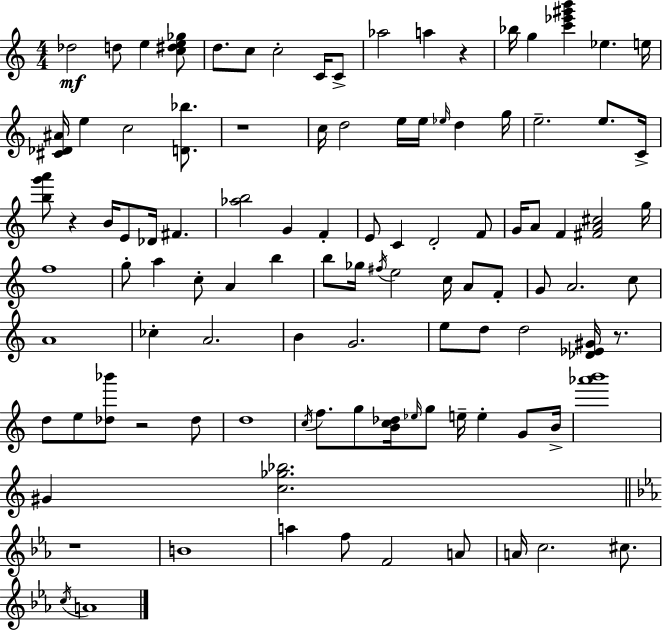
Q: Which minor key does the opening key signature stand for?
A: A minor